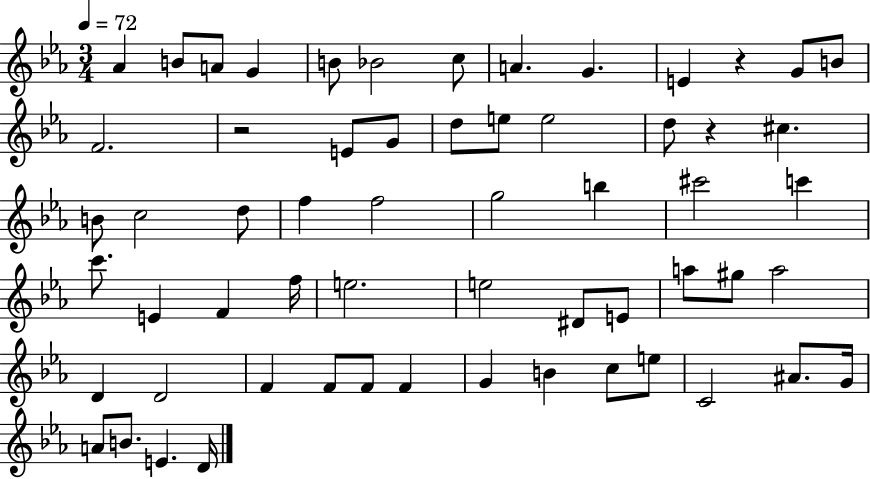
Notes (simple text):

Ab4/q B4/e A4/e G4/q B4/e Bb4/h C5/e A4/q. G4/q. E4/q R/q G4/e B4/e F4/h. R/h E4/e G4/e D5/e E5/e E5/h D5/e R/q C#5/q. B4/e C5/h D5/e F5/q F5/h G5/h B5/q C#6/h C6/q C6/e. E4/q F4/q F5/s E5/h. E5/h D#4/e E4/e A5/e G#5/e A5/h D4/q D4/h F4/q F4/e F4/e F4/q G4/q B4/q C5/e E5/e C4/h A#4/e. G4/s A4/e B4/e. E4/q. D4/s